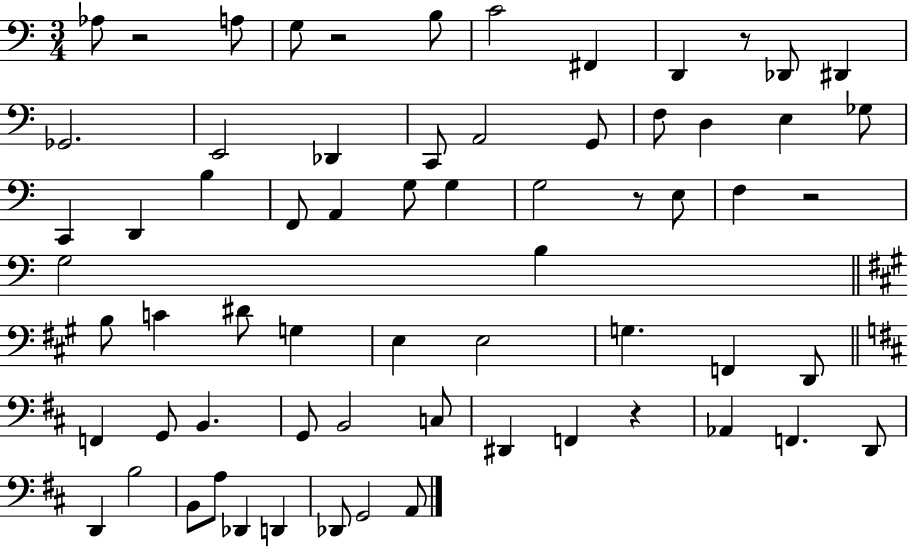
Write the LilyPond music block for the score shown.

{
  \clef bass
  \numericTimeSignature
  \time 3/4
  \key c \major
  aes8 r2 a8 | g8 r2 b8 | c'2 fis,4 | d,4 r8 des,8 dis,4 | \break ges,2. | e,2 des,4 | c,8 a,2 g,8 | f8 d4 e4 ges8 | \break c,4 d,4 b4 | f,8 a,4 g8 g4 | g2 r8 e8 | f4 r2 | \break g2 b4 | \bar "||" \break \key a \major b8 c'4 dis'8 g4 | e4 e2 | g4. f,4 d,8 | \bar "||" \break \key d \major f,4 g,8 b,4. | g,8 b,2 c8 | dis,4 f,4 r4 | aes,4 f,4. d,8 | \break d,4 b2 | b,8 a8 des,4 d,4 | des,8 g,2 a,8 | \bar "|."
}